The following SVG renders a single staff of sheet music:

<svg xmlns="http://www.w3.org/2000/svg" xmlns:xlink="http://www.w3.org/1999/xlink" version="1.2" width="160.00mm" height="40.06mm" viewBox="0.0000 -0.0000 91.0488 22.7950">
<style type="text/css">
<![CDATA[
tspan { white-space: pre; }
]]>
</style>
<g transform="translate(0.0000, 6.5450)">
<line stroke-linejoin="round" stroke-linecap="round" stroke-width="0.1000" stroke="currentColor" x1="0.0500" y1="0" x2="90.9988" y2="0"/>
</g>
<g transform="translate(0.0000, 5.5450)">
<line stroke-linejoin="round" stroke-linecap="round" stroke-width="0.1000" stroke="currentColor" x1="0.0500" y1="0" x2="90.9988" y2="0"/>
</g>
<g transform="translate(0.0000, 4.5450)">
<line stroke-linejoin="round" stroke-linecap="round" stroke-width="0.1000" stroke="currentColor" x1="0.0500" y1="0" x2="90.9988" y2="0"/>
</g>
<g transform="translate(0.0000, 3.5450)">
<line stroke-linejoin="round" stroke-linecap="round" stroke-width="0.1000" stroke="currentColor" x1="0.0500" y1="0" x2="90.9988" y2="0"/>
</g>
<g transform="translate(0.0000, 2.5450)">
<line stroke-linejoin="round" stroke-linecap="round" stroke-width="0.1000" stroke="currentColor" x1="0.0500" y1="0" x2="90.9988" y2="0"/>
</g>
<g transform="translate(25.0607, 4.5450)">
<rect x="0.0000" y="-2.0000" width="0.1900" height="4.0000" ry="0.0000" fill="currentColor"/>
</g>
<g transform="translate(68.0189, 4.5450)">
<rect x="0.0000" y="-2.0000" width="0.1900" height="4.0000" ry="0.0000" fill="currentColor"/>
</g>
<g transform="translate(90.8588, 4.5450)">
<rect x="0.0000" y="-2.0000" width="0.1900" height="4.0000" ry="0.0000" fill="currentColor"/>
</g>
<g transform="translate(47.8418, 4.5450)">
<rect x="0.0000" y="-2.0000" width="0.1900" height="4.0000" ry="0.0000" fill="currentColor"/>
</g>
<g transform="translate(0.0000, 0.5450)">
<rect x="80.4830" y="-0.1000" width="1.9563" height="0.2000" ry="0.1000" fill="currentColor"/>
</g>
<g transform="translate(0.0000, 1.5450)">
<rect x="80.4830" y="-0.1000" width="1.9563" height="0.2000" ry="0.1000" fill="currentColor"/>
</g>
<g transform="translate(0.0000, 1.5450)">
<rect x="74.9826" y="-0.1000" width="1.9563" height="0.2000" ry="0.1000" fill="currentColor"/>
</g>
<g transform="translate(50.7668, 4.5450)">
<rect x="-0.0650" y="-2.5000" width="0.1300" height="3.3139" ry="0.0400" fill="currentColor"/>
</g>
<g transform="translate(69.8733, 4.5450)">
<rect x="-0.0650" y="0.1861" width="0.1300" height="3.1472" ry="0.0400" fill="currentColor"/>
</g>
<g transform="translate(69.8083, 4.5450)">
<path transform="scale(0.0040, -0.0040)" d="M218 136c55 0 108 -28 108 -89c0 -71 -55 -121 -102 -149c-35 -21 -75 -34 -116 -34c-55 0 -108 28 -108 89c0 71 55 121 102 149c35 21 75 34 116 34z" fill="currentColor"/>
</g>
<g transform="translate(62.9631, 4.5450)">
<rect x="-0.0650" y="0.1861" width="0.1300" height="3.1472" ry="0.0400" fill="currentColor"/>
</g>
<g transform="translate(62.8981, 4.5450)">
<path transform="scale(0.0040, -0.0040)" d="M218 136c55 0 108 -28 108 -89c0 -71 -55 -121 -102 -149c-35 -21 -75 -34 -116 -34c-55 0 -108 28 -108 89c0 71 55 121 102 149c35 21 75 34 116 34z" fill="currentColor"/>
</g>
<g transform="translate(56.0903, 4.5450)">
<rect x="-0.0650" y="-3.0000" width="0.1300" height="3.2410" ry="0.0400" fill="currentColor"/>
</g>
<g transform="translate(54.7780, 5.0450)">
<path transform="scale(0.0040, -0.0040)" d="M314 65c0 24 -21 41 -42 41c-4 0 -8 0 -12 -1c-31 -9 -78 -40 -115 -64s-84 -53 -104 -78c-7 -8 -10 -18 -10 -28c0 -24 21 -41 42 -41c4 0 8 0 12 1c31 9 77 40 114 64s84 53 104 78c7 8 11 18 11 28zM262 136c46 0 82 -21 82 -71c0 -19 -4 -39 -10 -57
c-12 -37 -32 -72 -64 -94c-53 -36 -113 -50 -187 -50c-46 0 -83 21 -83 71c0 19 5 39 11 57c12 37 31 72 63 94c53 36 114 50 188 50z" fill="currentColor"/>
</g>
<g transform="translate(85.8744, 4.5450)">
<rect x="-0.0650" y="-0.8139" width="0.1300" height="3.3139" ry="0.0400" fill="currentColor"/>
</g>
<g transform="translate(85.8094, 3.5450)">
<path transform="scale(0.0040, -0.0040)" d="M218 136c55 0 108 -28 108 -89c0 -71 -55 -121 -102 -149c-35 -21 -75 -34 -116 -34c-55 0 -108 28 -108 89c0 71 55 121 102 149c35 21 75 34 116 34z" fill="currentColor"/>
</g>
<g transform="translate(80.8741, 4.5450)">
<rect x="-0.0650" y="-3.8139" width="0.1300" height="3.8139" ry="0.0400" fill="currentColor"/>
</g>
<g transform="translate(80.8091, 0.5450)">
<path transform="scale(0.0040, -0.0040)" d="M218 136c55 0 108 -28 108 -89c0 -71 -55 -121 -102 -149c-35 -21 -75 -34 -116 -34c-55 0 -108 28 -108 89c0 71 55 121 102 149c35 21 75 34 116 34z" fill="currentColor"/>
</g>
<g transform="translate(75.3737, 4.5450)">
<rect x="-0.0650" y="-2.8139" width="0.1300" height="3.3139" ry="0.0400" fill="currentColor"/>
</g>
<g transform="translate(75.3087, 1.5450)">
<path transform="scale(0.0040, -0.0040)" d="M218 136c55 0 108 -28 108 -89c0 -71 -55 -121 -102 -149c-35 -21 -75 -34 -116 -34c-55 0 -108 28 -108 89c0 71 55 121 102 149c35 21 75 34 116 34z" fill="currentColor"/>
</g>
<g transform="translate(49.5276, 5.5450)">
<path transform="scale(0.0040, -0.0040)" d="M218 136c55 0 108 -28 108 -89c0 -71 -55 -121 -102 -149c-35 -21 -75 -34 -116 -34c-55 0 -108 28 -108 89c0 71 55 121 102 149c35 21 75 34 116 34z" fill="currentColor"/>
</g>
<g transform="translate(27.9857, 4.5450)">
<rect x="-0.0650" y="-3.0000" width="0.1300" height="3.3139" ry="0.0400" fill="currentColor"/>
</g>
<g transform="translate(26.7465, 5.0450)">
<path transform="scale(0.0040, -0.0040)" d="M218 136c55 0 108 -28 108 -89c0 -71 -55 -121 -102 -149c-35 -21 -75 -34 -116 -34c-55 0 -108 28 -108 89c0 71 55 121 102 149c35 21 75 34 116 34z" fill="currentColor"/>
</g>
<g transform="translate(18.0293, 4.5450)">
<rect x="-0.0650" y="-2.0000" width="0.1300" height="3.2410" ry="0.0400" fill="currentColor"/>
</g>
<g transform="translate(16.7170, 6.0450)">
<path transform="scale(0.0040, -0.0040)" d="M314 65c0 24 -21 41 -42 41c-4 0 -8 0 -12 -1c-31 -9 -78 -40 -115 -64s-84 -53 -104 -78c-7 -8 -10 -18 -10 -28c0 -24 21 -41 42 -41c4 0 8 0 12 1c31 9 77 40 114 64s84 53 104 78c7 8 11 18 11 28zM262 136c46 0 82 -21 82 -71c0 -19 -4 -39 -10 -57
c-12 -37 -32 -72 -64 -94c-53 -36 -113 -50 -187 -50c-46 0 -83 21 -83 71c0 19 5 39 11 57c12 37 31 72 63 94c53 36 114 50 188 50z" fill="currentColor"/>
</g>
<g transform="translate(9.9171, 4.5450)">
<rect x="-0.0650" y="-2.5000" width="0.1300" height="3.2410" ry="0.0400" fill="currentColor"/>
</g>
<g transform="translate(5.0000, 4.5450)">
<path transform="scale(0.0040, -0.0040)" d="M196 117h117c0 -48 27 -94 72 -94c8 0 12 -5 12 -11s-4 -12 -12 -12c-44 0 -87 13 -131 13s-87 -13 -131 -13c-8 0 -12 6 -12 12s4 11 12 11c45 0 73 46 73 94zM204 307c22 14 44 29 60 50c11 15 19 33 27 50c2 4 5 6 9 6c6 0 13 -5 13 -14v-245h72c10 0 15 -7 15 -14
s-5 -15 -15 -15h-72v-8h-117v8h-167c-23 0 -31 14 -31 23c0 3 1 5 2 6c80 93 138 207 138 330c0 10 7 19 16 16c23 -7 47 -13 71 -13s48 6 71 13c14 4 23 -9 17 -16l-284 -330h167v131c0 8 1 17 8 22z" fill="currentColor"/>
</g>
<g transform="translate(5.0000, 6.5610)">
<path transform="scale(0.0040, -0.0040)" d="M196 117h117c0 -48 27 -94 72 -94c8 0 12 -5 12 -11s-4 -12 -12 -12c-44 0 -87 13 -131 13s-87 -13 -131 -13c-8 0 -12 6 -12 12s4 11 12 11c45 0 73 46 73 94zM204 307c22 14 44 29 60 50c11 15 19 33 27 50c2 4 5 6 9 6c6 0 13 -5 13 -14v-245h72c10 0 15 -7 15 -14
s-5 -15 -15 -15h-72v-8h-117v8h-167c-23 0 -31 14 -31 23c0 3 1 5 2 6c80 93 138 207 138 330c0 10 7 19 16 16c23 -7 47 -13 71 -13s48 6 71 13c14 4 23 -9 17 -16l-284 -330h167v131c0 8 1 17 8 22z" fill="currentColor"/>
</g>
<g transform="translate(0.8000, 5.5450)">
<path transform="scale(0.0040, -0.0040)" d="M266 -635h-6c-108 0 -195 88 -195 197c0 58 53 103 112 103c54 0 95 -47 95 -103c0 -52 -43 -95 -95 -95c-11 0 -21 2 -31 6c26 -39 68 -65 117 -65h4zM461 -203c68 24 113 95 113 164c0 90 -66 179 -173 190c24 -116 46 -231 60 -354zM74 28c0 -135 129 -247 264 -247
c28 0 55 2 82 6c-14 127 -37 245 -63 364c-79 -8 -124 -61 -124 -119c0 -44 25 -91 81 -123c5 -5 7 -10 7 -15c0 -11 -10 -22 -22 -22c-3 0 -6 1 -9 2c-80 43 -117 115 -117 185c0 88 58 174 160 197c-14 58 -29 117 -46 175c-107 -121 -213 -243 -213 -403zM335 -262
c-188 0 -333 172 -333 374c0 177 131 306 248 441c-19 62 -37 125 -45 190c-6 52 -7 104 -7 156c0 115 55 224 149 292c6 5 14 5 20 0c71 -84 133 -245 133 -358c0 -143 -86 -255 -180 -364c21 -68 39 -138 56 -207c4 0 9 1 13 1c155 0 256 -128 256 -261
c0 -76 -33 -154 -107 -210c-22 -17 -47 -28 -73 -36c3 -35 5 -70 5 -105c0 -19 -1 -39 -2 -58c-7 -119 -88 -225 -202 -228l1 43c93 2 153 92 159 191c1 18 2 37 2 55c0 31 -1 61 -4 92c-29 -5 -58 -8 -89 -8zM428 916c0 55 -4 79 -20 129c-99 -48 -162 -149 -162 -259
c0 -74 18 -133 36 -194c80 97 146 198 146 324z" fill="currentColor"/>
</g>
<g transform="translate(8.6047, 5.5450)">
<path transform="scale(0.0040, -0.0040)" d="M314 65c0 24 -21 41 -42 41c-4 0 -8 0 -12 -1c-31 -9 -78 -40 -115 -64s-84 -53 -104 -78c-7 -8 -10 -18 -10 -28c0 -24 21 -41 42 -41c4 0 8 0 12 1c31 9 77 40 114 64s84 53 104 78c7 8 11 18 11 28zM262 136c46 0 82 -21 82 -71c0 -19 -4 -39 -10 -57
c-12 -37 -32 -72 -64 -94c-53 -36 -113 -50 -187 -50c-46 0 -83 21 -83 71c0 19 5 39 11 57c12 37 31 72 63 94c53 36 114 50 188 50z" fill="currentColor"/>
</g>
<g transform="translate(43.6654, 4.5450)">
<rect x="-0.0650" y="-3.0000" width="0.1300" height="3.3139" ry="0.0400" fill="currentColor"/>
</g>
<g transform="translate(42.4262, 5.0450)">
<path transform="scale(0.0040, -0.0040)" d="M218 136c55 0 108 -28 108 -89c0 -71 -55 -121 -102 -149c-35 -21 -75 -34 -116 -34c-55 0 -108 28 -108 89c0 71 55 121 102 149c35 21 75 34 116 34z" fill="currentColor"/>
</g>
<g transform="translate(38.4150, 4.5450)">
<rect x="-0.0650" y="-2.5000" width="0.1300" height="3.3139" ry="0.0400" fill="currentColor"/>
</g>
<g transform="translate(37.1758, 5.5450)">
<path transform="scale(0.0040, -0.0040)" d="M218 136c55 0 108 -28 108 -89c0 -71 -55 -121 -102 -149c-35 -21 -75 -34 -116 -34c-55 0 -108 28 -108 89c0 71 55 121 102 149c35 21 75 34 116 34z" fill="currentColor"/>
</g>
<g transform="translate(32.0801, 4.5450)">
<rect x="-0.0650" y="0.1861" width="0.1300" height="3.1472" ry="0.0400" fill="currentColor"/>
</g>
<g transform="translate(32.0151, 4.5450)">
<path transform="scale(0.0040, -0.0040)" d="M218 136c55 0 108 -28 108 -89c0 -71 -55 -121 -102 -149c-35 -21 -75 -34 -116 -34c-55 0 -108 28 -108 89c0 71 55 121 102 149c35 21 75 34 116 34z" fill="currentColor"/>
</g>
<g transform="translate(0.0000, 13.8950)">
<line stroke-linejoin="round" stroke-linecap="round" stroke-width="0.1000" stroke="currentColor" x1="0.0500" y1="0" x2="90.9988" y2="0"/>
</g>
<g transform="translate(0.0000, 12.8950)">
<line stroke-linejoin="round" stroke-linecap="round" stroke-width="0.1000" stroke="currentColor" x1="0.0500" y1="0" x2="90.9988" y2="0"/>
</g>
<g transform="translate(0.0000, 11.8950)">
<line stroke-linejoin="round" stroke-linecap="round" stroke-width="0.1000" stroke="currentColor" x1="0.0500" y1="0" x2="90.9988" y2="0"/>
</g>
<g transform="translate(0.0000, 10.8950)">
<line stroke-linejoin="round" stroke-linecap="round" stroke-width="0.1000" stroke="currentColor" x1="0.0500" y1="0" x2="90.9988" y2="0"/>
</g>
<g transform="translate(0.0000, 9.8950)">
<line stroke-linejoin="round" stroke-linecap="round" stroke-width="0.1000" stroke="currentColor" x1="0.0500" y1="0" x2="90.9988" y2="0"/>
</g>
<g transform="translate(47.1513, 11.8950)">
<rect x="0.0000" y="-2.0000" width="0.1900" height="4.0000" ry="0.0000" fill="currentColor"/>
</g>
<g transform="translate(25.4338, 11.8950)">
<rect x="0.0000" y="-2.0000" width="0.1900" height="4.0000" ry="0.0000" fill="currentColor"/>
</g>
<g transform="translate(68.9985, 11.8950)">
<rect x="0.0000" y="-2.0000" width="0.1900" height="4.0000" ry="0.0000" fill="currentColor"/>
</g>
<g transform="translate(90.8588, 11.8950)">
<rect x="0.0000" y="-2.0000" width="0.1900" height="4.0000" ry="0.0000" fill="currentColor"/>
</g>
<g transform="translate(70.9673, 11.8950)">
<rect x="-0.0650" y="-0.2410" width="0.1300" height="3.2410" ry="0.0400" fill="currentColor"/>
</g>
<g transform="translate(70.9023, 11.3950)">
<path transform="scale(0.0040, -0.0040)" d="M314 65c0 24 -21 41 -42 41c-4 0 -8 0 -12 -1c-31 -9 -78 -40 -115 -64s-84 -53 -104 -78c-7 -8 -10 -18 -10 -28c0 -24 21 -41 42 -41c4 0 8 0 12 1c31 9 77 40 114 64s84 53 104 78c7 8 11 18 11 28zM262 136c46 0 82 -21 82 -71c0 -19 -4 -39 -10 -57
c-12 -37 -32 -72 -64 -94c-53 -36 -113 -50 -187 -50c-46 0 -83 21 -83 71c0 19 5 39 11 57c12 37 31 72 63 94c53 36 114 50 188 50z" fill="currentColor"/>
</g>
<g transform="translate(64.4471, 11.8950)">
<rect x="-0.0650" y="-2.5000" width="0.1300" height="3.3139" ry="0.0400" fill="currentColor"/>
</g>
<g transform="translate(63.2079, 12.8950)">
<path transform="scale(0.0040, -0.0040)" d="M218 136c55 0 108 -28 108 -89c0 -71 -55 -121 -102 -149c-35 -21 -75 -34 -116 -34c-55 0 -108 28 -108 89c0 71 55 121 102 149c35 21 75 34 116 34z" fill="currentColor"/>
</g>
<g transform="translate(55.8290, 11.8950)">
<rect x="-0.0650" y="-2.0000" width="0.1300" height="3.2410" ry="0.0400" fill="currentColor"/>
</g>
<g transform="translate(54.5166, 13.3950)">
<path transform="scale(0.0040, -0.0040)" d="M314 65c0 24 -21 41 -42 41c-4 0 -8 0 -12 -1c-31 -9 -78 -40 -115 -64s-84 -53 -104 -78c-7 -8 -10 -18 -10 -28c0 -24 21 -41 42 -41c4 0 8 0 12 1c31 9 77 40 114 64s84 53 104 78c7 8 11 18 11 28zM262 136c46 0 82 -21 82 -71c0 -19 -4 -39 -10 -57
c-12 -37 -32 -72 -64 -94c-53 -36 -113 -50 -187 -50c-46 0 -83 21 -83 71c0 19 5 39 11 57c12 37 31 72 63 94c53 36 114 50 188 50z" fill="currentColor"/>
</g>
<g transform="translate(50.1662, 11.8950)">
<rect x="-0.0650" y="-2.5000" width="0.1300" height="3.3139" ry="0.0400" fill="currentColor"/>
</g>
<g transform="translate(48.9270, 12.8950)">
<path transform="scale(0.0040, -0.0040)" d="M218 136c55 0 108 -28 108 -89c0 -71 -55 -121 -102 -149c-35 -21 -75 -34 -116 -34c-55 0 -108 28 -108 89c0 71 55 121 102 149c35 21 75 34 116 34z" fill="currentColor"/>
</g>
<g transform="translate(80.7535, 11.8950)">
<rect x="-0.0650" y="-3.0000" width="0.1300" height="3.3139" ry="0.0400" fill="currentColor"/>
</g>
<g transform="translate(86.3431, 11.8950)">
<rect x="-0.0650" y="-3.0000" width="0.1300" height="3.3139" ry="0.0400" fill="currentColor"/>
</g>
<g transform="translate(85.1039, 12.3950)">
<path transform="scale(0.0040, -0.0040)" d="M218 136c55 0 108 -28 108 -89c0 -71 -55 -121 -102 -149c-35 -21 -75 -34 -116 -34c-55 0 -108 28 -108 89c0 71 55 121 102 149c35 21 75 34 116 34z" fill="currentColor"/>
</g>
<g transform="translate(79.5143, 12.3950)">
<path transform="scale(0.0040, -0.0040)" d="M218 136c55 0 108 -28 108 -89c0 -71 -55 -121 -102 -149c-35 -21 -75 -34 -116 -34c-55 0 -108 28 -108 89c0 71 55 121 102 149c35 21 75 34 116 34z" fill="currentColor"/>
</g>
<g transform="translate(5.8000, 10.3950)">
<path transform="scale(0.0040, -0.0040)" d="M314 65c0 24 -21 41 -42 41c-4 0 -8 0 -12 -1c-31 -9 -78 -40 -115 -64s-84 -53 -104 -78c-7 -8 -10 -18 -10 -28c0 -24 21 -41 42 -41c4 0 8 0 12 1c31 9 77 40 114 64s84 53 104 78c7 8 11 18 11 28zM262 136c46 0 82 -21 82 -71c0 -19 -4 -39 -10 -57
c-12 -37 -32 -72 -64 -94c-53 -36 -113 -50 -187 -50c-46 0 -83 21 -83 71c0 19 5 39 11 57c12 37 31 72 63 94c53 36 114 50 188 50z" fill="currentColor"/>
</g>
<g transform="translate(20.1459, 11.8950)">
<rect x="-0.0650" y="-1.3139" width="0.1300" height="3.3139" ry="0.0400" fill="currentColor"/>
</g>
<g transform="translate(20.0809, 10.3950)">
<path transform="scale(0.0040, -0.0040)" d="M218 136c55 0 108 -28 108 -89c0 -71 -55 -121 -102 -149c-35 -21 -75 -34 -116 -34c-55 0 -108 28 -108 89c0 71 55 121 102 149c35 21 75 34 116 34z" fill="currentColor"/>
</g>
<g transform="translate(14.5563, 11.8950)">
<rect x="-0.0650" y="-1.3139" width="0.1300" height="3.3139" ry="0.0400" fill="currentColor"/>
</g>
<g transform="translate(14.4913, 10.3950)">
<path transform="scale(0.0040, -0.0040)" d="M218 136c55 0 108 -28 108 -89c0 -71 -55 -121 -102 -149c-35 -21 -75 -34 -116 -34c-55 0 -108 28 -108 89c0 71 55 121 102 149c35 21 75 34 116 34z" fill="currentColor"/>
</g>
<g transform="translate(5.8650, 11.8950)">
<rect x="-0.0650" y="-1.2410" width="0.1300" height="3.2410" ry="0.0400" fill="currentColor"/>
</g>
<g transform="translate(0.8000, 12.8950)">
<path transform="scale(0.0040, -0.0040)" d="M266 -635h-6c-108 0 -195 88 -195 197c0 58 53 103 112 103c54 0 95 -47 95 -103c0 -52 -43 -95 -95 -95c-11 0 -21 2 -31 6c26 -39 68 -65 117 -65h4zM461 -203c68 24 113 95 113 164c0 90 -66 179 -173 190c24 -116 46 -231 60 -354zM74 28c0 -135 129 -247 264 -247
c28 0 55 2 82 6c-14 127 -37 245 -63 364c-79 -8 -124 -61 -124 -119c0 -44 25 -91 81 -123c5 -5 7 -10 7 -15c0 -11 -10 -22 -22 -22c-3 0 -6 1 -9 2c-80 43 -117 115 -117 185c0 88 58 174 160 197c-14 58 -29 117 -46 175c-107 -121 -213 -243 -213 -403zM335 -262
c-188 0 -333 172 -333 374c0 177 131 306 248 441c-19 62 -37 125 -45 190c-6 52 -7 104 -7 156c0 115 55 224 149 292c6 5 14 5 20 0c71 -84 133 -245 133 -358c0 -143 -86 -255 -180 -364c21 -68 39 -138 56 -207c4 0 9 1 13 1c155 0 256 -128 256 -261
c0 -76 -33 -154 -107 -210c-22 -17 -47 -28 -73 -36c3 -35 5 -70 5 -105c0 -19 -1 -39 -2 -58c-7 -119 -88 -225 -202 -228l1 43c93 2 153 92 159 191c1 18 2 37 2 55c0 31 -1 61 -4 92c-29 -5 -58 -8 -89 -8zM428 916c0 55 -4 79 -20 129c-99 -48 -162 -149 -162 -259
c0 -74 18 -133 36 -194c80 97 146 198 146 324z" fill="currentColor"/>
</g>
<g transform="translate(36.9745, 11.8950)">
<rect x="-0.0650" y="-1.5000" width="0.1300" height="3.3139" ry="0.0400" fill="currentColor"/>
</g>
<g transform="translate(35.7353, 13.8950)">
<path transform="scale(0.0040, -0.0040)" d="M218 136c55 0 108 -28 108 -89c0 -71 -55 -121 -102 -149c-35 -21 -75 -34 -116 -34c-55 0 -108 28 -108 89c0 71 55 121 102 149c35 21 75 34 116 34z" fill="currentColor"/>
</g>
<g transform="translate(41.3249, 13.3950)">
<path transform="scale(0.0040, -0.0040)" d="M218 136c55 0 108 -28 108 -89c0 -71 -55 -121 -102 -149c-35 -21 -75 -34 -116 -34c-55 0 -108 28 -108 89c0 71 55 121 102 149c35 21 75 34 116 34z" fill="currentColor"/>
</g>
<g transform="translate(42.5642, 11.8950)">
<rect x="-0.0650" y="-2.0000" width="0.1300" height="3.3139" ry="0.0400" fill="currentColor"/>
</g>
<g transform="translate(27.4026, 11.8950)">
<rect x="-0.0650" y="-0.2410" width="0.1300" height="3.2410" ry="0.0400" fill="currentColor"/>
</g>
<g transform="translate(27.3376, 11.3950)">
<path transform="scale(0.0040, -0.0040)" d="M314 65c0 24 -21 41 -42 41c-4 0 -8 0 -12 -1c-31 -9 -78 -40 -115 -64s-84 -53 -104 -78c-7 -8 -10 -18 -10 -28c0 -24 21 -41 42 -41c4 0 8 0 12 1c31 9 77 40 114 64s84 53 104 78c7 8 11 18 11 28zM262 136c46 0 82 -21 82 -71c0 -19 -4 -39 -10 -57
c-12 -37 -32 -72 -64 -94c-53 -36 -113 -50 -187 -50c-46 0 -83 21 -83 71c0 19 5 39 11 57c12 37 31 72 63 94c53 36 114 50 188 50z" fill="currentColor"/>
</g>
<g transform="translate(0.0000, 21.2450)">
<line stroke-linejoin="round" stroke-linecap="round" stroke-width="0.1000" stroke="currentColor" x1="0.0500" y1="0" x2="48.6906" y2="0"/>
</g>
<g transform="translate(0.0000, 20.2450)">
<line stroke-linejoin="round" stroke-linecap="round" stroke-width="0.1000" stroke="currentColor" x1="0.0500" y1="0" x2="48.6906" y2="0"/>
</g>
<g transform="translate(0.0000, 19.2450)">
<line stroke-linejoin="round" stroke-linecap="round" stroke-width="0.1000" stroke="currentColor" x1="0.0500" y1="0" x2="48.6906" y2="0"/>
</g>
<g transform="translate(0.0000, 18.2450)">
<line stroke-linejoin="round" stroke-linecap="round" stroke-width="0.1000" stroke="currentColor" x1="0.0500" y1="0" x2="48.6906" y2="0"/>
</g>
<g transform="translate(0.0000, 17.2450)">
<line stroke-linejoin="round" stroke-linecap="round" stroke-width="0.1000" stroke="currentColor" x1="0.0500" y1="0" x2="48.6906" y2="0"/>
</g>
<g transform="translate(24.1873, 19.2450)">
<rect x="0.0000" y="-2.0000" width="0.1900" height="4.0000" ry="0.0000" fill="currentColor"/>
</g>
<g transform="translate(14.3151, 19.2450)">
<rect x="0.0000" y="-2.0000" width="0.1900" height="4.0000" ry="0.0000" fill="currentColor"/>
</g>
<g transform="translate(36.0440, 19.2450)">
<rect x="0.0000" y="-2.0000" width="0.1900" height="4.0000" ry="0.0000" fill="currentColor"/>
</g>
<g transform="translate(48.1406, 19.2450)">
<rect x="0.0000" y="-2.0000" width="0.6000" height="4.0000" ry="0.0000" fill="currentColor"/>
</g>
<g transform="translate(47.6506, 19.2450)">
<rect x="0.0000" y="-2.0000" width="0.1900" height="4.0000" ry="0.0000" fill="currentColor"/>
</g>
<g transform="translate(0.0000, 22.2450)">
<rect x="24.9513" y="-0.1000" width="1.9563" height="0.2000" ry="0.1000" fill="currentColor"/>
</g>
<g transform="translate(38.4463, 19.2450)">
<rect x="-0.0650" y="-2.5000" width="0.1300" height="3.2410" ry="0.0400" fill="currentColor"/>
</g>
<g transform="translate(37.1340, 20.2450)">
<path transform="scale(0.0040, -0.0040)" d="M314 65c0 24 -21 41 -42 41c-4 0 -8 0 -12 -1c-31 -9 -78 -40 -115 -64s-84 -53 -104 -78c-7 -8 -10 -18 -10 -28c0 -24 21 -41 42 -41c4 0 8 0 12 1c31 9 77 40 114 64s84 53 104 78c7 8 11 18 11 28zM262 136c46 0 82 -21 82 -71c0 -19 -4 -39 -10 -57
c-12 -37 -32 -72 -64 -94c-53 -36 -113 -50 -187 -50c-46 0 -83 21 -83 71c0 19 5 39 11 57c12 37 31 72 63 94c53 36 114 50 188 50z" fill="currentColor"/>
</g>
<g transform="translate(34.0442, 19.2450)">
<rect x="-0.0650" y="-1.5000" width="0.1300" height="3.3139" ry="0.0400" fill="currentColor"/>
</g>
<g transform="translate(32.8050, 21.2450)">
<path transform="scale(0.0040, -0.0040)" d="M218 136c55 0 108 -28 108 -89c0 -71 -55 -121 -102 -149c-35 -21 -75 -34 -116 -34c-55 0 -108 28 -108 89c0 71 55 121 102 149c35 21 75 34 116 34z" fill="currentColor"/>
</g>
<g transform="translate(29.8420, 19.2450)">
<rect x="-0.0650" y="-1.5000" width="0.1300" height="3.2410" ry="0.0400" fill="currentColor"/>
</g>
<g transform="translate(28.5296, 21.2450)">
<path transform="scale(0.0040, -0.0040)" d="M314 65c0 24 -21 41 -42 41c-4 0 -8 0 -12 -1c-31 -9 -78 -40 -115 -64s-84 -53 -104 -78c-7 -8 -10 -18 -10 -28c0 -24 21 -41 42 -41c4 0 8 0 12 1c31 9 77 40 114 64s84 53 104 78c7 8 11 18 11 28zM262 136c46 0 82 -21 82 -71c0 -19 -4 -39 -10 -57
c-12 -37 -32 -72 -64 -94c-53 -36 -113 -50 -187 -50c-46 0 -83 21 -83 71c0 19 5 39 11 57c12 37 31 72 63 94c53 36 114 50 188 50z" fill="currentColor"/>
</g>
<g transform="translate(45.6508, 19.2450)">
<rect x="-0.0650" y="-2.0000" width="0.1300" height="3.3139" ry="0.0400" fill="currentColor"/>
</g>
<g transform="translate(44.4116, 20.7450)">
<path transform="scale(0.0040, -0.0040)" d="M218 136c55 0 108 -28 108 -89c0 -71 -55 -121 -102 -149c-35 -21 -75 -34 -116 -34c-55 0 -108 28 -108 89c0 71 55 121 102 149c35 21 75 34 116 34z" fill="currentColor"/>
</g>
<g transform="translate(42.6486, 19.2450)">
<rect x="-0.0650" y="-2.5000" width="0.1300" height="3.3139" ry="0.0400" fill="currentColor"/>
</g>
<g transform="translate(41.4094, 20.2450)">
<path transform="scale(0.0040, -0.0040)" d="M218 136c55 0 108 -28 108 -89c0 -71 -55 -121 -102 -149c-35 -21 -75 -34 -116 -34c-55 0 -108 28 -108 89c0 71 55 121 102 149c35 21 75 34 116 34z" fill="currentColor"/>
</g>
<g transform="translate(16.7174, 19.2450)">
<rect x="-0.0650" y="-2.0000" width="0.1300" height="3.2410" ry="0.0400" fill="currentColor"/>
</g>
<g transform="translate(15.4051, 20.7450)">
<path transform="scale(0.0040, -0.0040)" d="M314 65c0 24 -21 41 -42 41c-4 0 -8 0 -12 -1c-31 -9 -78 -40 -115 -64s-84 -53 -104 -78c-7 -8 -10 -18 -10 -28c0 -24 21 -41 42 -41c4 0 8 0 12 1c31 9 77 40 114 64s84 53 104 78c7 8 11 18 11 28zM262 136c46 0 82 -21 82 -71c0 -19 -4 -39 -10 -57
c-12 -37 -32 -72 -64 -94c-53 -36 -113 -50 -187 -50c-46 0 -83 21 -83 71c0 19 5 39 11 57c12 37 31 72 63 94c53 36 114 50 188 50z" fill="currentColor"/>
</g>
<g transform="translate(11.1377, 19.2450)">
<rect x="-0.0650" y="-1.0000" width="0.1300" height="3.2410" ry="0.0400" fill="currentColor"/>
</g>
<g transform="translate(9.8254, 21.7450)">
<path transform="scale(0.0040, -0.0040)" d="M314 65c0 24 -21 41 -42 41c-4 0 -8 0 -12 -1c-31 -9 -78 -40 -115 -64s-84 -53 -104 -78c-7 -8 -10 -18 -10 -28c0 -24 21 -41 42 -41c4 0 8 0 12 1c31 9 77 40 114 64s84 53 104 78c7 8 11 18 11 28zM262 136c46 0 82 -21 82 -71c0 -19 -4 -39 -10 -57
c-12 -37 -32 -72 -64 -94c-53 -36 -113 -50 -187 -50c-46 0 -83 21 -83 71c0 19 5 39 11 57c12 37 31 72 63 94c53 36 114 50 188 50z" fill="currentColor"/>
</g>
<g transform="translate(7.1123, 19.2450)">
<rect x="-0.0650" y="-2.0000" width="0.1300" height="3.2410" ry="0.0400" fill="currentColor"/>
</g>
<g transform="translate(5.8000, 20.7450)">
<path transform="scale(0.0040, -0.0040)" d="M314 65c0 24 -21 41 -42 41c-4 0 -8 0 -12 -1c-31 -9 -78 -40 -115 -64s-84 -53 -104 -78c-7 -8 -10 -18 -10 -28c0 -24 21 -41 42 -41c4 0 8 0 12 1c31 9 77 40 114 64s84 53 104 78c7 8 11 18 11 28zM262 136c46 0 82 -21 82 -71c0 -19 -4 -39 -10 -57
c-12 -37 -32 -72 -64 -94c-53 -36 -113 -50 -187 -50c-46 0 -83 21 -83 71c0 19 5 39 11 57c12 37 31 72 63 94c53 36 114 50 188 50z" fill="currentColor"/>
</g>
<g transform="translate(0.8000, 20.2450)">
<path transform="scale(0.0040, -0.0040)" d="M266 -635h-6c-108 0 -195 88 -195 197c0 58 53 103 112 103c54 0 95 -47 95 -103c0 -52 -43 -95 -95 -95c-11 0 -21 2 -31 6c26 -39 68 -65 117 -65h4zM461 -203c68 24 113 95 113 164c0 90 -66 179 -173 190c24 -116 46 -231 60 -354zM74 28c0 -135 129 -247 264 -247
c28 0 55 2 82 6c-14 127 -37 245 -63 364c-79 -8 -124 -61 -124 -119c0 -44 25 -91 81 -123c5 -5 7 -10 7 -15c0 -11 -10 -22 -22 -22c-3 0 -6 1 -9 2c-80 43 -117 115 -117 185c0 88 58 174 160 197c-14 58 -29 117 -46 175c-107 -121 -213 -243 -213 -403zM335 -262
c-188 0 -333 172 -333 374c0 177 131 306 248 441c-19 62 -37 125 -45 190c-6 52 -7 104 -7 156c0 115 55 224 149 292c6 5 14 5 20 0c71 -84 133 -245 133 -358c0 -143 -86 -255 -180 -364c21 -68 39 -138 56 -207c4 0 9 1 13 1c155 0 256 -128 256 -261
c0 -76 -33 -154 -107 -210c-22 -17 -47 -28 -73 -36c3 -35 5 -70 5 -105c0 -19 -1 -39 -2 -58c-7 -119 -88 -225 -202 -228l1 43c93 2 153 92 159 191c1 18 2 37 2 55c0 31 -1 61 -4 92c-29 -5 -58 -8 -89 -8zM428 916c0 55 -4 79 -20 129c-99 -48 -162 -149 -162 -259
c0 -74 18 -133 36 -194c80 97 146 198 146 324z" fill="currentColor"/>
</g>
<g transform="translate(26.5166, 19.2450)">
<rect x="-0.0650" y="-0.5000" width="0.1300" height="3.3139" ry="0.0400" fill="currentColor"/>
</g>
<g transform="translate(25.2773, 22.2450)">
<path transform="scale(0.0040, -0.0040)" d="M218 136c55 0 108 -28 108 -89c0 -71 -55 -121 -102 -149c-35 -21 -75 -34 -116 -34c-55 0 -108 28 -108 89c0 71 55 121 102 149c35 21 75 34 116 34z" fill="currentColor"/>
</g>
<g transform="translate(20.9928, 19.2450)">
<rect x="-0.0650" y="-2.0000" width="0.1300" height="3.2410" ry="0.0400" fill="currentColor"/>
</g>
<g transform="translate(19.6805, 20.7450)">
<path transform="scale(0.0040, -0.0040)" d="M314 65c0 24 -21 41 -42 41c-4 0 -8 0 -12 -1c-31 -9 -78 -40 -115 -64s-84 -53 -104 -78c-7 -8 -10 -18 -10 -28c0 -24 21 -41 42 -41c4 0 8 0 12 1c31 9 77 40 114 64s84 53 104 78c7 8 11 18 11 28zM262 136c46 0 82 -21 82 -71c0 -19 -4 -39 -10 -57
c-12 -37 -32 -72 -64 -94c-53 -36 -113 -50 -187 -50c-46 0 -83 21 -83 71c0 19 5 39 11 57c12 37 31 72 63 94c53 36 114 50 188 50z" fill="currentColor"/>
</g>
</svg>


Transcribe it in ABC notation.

X:1
T:
M:4/4
L:1/8
K:C
G4 F4 | A2 B2 G2 A2 | G2 A4 B2 | B2 a2 c'2 d2 |
e4 e2 e2 | c4 E2 F2 | G2 F4 G2 | c4 A2 A2 |
F4 D4 | F4 F4 | C2 E4 E2 | G4 G2 F2 |]